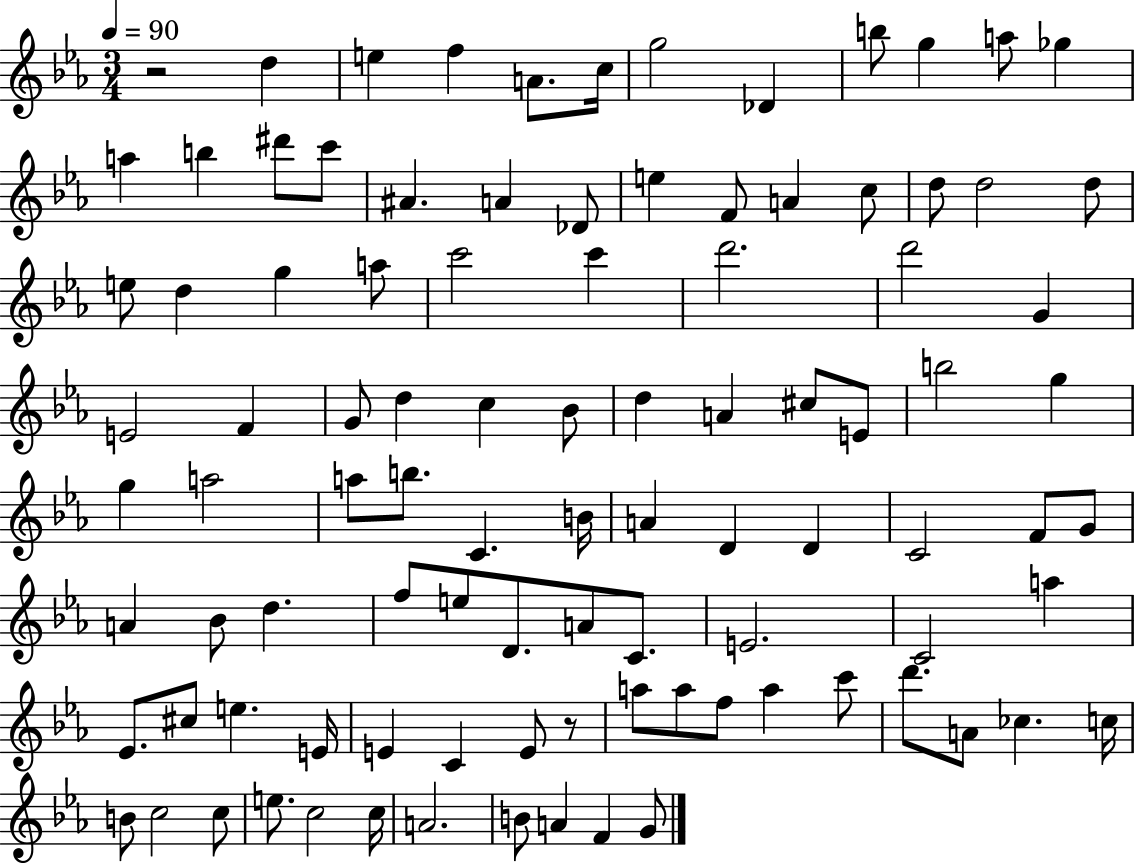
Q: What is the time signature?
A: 3/4